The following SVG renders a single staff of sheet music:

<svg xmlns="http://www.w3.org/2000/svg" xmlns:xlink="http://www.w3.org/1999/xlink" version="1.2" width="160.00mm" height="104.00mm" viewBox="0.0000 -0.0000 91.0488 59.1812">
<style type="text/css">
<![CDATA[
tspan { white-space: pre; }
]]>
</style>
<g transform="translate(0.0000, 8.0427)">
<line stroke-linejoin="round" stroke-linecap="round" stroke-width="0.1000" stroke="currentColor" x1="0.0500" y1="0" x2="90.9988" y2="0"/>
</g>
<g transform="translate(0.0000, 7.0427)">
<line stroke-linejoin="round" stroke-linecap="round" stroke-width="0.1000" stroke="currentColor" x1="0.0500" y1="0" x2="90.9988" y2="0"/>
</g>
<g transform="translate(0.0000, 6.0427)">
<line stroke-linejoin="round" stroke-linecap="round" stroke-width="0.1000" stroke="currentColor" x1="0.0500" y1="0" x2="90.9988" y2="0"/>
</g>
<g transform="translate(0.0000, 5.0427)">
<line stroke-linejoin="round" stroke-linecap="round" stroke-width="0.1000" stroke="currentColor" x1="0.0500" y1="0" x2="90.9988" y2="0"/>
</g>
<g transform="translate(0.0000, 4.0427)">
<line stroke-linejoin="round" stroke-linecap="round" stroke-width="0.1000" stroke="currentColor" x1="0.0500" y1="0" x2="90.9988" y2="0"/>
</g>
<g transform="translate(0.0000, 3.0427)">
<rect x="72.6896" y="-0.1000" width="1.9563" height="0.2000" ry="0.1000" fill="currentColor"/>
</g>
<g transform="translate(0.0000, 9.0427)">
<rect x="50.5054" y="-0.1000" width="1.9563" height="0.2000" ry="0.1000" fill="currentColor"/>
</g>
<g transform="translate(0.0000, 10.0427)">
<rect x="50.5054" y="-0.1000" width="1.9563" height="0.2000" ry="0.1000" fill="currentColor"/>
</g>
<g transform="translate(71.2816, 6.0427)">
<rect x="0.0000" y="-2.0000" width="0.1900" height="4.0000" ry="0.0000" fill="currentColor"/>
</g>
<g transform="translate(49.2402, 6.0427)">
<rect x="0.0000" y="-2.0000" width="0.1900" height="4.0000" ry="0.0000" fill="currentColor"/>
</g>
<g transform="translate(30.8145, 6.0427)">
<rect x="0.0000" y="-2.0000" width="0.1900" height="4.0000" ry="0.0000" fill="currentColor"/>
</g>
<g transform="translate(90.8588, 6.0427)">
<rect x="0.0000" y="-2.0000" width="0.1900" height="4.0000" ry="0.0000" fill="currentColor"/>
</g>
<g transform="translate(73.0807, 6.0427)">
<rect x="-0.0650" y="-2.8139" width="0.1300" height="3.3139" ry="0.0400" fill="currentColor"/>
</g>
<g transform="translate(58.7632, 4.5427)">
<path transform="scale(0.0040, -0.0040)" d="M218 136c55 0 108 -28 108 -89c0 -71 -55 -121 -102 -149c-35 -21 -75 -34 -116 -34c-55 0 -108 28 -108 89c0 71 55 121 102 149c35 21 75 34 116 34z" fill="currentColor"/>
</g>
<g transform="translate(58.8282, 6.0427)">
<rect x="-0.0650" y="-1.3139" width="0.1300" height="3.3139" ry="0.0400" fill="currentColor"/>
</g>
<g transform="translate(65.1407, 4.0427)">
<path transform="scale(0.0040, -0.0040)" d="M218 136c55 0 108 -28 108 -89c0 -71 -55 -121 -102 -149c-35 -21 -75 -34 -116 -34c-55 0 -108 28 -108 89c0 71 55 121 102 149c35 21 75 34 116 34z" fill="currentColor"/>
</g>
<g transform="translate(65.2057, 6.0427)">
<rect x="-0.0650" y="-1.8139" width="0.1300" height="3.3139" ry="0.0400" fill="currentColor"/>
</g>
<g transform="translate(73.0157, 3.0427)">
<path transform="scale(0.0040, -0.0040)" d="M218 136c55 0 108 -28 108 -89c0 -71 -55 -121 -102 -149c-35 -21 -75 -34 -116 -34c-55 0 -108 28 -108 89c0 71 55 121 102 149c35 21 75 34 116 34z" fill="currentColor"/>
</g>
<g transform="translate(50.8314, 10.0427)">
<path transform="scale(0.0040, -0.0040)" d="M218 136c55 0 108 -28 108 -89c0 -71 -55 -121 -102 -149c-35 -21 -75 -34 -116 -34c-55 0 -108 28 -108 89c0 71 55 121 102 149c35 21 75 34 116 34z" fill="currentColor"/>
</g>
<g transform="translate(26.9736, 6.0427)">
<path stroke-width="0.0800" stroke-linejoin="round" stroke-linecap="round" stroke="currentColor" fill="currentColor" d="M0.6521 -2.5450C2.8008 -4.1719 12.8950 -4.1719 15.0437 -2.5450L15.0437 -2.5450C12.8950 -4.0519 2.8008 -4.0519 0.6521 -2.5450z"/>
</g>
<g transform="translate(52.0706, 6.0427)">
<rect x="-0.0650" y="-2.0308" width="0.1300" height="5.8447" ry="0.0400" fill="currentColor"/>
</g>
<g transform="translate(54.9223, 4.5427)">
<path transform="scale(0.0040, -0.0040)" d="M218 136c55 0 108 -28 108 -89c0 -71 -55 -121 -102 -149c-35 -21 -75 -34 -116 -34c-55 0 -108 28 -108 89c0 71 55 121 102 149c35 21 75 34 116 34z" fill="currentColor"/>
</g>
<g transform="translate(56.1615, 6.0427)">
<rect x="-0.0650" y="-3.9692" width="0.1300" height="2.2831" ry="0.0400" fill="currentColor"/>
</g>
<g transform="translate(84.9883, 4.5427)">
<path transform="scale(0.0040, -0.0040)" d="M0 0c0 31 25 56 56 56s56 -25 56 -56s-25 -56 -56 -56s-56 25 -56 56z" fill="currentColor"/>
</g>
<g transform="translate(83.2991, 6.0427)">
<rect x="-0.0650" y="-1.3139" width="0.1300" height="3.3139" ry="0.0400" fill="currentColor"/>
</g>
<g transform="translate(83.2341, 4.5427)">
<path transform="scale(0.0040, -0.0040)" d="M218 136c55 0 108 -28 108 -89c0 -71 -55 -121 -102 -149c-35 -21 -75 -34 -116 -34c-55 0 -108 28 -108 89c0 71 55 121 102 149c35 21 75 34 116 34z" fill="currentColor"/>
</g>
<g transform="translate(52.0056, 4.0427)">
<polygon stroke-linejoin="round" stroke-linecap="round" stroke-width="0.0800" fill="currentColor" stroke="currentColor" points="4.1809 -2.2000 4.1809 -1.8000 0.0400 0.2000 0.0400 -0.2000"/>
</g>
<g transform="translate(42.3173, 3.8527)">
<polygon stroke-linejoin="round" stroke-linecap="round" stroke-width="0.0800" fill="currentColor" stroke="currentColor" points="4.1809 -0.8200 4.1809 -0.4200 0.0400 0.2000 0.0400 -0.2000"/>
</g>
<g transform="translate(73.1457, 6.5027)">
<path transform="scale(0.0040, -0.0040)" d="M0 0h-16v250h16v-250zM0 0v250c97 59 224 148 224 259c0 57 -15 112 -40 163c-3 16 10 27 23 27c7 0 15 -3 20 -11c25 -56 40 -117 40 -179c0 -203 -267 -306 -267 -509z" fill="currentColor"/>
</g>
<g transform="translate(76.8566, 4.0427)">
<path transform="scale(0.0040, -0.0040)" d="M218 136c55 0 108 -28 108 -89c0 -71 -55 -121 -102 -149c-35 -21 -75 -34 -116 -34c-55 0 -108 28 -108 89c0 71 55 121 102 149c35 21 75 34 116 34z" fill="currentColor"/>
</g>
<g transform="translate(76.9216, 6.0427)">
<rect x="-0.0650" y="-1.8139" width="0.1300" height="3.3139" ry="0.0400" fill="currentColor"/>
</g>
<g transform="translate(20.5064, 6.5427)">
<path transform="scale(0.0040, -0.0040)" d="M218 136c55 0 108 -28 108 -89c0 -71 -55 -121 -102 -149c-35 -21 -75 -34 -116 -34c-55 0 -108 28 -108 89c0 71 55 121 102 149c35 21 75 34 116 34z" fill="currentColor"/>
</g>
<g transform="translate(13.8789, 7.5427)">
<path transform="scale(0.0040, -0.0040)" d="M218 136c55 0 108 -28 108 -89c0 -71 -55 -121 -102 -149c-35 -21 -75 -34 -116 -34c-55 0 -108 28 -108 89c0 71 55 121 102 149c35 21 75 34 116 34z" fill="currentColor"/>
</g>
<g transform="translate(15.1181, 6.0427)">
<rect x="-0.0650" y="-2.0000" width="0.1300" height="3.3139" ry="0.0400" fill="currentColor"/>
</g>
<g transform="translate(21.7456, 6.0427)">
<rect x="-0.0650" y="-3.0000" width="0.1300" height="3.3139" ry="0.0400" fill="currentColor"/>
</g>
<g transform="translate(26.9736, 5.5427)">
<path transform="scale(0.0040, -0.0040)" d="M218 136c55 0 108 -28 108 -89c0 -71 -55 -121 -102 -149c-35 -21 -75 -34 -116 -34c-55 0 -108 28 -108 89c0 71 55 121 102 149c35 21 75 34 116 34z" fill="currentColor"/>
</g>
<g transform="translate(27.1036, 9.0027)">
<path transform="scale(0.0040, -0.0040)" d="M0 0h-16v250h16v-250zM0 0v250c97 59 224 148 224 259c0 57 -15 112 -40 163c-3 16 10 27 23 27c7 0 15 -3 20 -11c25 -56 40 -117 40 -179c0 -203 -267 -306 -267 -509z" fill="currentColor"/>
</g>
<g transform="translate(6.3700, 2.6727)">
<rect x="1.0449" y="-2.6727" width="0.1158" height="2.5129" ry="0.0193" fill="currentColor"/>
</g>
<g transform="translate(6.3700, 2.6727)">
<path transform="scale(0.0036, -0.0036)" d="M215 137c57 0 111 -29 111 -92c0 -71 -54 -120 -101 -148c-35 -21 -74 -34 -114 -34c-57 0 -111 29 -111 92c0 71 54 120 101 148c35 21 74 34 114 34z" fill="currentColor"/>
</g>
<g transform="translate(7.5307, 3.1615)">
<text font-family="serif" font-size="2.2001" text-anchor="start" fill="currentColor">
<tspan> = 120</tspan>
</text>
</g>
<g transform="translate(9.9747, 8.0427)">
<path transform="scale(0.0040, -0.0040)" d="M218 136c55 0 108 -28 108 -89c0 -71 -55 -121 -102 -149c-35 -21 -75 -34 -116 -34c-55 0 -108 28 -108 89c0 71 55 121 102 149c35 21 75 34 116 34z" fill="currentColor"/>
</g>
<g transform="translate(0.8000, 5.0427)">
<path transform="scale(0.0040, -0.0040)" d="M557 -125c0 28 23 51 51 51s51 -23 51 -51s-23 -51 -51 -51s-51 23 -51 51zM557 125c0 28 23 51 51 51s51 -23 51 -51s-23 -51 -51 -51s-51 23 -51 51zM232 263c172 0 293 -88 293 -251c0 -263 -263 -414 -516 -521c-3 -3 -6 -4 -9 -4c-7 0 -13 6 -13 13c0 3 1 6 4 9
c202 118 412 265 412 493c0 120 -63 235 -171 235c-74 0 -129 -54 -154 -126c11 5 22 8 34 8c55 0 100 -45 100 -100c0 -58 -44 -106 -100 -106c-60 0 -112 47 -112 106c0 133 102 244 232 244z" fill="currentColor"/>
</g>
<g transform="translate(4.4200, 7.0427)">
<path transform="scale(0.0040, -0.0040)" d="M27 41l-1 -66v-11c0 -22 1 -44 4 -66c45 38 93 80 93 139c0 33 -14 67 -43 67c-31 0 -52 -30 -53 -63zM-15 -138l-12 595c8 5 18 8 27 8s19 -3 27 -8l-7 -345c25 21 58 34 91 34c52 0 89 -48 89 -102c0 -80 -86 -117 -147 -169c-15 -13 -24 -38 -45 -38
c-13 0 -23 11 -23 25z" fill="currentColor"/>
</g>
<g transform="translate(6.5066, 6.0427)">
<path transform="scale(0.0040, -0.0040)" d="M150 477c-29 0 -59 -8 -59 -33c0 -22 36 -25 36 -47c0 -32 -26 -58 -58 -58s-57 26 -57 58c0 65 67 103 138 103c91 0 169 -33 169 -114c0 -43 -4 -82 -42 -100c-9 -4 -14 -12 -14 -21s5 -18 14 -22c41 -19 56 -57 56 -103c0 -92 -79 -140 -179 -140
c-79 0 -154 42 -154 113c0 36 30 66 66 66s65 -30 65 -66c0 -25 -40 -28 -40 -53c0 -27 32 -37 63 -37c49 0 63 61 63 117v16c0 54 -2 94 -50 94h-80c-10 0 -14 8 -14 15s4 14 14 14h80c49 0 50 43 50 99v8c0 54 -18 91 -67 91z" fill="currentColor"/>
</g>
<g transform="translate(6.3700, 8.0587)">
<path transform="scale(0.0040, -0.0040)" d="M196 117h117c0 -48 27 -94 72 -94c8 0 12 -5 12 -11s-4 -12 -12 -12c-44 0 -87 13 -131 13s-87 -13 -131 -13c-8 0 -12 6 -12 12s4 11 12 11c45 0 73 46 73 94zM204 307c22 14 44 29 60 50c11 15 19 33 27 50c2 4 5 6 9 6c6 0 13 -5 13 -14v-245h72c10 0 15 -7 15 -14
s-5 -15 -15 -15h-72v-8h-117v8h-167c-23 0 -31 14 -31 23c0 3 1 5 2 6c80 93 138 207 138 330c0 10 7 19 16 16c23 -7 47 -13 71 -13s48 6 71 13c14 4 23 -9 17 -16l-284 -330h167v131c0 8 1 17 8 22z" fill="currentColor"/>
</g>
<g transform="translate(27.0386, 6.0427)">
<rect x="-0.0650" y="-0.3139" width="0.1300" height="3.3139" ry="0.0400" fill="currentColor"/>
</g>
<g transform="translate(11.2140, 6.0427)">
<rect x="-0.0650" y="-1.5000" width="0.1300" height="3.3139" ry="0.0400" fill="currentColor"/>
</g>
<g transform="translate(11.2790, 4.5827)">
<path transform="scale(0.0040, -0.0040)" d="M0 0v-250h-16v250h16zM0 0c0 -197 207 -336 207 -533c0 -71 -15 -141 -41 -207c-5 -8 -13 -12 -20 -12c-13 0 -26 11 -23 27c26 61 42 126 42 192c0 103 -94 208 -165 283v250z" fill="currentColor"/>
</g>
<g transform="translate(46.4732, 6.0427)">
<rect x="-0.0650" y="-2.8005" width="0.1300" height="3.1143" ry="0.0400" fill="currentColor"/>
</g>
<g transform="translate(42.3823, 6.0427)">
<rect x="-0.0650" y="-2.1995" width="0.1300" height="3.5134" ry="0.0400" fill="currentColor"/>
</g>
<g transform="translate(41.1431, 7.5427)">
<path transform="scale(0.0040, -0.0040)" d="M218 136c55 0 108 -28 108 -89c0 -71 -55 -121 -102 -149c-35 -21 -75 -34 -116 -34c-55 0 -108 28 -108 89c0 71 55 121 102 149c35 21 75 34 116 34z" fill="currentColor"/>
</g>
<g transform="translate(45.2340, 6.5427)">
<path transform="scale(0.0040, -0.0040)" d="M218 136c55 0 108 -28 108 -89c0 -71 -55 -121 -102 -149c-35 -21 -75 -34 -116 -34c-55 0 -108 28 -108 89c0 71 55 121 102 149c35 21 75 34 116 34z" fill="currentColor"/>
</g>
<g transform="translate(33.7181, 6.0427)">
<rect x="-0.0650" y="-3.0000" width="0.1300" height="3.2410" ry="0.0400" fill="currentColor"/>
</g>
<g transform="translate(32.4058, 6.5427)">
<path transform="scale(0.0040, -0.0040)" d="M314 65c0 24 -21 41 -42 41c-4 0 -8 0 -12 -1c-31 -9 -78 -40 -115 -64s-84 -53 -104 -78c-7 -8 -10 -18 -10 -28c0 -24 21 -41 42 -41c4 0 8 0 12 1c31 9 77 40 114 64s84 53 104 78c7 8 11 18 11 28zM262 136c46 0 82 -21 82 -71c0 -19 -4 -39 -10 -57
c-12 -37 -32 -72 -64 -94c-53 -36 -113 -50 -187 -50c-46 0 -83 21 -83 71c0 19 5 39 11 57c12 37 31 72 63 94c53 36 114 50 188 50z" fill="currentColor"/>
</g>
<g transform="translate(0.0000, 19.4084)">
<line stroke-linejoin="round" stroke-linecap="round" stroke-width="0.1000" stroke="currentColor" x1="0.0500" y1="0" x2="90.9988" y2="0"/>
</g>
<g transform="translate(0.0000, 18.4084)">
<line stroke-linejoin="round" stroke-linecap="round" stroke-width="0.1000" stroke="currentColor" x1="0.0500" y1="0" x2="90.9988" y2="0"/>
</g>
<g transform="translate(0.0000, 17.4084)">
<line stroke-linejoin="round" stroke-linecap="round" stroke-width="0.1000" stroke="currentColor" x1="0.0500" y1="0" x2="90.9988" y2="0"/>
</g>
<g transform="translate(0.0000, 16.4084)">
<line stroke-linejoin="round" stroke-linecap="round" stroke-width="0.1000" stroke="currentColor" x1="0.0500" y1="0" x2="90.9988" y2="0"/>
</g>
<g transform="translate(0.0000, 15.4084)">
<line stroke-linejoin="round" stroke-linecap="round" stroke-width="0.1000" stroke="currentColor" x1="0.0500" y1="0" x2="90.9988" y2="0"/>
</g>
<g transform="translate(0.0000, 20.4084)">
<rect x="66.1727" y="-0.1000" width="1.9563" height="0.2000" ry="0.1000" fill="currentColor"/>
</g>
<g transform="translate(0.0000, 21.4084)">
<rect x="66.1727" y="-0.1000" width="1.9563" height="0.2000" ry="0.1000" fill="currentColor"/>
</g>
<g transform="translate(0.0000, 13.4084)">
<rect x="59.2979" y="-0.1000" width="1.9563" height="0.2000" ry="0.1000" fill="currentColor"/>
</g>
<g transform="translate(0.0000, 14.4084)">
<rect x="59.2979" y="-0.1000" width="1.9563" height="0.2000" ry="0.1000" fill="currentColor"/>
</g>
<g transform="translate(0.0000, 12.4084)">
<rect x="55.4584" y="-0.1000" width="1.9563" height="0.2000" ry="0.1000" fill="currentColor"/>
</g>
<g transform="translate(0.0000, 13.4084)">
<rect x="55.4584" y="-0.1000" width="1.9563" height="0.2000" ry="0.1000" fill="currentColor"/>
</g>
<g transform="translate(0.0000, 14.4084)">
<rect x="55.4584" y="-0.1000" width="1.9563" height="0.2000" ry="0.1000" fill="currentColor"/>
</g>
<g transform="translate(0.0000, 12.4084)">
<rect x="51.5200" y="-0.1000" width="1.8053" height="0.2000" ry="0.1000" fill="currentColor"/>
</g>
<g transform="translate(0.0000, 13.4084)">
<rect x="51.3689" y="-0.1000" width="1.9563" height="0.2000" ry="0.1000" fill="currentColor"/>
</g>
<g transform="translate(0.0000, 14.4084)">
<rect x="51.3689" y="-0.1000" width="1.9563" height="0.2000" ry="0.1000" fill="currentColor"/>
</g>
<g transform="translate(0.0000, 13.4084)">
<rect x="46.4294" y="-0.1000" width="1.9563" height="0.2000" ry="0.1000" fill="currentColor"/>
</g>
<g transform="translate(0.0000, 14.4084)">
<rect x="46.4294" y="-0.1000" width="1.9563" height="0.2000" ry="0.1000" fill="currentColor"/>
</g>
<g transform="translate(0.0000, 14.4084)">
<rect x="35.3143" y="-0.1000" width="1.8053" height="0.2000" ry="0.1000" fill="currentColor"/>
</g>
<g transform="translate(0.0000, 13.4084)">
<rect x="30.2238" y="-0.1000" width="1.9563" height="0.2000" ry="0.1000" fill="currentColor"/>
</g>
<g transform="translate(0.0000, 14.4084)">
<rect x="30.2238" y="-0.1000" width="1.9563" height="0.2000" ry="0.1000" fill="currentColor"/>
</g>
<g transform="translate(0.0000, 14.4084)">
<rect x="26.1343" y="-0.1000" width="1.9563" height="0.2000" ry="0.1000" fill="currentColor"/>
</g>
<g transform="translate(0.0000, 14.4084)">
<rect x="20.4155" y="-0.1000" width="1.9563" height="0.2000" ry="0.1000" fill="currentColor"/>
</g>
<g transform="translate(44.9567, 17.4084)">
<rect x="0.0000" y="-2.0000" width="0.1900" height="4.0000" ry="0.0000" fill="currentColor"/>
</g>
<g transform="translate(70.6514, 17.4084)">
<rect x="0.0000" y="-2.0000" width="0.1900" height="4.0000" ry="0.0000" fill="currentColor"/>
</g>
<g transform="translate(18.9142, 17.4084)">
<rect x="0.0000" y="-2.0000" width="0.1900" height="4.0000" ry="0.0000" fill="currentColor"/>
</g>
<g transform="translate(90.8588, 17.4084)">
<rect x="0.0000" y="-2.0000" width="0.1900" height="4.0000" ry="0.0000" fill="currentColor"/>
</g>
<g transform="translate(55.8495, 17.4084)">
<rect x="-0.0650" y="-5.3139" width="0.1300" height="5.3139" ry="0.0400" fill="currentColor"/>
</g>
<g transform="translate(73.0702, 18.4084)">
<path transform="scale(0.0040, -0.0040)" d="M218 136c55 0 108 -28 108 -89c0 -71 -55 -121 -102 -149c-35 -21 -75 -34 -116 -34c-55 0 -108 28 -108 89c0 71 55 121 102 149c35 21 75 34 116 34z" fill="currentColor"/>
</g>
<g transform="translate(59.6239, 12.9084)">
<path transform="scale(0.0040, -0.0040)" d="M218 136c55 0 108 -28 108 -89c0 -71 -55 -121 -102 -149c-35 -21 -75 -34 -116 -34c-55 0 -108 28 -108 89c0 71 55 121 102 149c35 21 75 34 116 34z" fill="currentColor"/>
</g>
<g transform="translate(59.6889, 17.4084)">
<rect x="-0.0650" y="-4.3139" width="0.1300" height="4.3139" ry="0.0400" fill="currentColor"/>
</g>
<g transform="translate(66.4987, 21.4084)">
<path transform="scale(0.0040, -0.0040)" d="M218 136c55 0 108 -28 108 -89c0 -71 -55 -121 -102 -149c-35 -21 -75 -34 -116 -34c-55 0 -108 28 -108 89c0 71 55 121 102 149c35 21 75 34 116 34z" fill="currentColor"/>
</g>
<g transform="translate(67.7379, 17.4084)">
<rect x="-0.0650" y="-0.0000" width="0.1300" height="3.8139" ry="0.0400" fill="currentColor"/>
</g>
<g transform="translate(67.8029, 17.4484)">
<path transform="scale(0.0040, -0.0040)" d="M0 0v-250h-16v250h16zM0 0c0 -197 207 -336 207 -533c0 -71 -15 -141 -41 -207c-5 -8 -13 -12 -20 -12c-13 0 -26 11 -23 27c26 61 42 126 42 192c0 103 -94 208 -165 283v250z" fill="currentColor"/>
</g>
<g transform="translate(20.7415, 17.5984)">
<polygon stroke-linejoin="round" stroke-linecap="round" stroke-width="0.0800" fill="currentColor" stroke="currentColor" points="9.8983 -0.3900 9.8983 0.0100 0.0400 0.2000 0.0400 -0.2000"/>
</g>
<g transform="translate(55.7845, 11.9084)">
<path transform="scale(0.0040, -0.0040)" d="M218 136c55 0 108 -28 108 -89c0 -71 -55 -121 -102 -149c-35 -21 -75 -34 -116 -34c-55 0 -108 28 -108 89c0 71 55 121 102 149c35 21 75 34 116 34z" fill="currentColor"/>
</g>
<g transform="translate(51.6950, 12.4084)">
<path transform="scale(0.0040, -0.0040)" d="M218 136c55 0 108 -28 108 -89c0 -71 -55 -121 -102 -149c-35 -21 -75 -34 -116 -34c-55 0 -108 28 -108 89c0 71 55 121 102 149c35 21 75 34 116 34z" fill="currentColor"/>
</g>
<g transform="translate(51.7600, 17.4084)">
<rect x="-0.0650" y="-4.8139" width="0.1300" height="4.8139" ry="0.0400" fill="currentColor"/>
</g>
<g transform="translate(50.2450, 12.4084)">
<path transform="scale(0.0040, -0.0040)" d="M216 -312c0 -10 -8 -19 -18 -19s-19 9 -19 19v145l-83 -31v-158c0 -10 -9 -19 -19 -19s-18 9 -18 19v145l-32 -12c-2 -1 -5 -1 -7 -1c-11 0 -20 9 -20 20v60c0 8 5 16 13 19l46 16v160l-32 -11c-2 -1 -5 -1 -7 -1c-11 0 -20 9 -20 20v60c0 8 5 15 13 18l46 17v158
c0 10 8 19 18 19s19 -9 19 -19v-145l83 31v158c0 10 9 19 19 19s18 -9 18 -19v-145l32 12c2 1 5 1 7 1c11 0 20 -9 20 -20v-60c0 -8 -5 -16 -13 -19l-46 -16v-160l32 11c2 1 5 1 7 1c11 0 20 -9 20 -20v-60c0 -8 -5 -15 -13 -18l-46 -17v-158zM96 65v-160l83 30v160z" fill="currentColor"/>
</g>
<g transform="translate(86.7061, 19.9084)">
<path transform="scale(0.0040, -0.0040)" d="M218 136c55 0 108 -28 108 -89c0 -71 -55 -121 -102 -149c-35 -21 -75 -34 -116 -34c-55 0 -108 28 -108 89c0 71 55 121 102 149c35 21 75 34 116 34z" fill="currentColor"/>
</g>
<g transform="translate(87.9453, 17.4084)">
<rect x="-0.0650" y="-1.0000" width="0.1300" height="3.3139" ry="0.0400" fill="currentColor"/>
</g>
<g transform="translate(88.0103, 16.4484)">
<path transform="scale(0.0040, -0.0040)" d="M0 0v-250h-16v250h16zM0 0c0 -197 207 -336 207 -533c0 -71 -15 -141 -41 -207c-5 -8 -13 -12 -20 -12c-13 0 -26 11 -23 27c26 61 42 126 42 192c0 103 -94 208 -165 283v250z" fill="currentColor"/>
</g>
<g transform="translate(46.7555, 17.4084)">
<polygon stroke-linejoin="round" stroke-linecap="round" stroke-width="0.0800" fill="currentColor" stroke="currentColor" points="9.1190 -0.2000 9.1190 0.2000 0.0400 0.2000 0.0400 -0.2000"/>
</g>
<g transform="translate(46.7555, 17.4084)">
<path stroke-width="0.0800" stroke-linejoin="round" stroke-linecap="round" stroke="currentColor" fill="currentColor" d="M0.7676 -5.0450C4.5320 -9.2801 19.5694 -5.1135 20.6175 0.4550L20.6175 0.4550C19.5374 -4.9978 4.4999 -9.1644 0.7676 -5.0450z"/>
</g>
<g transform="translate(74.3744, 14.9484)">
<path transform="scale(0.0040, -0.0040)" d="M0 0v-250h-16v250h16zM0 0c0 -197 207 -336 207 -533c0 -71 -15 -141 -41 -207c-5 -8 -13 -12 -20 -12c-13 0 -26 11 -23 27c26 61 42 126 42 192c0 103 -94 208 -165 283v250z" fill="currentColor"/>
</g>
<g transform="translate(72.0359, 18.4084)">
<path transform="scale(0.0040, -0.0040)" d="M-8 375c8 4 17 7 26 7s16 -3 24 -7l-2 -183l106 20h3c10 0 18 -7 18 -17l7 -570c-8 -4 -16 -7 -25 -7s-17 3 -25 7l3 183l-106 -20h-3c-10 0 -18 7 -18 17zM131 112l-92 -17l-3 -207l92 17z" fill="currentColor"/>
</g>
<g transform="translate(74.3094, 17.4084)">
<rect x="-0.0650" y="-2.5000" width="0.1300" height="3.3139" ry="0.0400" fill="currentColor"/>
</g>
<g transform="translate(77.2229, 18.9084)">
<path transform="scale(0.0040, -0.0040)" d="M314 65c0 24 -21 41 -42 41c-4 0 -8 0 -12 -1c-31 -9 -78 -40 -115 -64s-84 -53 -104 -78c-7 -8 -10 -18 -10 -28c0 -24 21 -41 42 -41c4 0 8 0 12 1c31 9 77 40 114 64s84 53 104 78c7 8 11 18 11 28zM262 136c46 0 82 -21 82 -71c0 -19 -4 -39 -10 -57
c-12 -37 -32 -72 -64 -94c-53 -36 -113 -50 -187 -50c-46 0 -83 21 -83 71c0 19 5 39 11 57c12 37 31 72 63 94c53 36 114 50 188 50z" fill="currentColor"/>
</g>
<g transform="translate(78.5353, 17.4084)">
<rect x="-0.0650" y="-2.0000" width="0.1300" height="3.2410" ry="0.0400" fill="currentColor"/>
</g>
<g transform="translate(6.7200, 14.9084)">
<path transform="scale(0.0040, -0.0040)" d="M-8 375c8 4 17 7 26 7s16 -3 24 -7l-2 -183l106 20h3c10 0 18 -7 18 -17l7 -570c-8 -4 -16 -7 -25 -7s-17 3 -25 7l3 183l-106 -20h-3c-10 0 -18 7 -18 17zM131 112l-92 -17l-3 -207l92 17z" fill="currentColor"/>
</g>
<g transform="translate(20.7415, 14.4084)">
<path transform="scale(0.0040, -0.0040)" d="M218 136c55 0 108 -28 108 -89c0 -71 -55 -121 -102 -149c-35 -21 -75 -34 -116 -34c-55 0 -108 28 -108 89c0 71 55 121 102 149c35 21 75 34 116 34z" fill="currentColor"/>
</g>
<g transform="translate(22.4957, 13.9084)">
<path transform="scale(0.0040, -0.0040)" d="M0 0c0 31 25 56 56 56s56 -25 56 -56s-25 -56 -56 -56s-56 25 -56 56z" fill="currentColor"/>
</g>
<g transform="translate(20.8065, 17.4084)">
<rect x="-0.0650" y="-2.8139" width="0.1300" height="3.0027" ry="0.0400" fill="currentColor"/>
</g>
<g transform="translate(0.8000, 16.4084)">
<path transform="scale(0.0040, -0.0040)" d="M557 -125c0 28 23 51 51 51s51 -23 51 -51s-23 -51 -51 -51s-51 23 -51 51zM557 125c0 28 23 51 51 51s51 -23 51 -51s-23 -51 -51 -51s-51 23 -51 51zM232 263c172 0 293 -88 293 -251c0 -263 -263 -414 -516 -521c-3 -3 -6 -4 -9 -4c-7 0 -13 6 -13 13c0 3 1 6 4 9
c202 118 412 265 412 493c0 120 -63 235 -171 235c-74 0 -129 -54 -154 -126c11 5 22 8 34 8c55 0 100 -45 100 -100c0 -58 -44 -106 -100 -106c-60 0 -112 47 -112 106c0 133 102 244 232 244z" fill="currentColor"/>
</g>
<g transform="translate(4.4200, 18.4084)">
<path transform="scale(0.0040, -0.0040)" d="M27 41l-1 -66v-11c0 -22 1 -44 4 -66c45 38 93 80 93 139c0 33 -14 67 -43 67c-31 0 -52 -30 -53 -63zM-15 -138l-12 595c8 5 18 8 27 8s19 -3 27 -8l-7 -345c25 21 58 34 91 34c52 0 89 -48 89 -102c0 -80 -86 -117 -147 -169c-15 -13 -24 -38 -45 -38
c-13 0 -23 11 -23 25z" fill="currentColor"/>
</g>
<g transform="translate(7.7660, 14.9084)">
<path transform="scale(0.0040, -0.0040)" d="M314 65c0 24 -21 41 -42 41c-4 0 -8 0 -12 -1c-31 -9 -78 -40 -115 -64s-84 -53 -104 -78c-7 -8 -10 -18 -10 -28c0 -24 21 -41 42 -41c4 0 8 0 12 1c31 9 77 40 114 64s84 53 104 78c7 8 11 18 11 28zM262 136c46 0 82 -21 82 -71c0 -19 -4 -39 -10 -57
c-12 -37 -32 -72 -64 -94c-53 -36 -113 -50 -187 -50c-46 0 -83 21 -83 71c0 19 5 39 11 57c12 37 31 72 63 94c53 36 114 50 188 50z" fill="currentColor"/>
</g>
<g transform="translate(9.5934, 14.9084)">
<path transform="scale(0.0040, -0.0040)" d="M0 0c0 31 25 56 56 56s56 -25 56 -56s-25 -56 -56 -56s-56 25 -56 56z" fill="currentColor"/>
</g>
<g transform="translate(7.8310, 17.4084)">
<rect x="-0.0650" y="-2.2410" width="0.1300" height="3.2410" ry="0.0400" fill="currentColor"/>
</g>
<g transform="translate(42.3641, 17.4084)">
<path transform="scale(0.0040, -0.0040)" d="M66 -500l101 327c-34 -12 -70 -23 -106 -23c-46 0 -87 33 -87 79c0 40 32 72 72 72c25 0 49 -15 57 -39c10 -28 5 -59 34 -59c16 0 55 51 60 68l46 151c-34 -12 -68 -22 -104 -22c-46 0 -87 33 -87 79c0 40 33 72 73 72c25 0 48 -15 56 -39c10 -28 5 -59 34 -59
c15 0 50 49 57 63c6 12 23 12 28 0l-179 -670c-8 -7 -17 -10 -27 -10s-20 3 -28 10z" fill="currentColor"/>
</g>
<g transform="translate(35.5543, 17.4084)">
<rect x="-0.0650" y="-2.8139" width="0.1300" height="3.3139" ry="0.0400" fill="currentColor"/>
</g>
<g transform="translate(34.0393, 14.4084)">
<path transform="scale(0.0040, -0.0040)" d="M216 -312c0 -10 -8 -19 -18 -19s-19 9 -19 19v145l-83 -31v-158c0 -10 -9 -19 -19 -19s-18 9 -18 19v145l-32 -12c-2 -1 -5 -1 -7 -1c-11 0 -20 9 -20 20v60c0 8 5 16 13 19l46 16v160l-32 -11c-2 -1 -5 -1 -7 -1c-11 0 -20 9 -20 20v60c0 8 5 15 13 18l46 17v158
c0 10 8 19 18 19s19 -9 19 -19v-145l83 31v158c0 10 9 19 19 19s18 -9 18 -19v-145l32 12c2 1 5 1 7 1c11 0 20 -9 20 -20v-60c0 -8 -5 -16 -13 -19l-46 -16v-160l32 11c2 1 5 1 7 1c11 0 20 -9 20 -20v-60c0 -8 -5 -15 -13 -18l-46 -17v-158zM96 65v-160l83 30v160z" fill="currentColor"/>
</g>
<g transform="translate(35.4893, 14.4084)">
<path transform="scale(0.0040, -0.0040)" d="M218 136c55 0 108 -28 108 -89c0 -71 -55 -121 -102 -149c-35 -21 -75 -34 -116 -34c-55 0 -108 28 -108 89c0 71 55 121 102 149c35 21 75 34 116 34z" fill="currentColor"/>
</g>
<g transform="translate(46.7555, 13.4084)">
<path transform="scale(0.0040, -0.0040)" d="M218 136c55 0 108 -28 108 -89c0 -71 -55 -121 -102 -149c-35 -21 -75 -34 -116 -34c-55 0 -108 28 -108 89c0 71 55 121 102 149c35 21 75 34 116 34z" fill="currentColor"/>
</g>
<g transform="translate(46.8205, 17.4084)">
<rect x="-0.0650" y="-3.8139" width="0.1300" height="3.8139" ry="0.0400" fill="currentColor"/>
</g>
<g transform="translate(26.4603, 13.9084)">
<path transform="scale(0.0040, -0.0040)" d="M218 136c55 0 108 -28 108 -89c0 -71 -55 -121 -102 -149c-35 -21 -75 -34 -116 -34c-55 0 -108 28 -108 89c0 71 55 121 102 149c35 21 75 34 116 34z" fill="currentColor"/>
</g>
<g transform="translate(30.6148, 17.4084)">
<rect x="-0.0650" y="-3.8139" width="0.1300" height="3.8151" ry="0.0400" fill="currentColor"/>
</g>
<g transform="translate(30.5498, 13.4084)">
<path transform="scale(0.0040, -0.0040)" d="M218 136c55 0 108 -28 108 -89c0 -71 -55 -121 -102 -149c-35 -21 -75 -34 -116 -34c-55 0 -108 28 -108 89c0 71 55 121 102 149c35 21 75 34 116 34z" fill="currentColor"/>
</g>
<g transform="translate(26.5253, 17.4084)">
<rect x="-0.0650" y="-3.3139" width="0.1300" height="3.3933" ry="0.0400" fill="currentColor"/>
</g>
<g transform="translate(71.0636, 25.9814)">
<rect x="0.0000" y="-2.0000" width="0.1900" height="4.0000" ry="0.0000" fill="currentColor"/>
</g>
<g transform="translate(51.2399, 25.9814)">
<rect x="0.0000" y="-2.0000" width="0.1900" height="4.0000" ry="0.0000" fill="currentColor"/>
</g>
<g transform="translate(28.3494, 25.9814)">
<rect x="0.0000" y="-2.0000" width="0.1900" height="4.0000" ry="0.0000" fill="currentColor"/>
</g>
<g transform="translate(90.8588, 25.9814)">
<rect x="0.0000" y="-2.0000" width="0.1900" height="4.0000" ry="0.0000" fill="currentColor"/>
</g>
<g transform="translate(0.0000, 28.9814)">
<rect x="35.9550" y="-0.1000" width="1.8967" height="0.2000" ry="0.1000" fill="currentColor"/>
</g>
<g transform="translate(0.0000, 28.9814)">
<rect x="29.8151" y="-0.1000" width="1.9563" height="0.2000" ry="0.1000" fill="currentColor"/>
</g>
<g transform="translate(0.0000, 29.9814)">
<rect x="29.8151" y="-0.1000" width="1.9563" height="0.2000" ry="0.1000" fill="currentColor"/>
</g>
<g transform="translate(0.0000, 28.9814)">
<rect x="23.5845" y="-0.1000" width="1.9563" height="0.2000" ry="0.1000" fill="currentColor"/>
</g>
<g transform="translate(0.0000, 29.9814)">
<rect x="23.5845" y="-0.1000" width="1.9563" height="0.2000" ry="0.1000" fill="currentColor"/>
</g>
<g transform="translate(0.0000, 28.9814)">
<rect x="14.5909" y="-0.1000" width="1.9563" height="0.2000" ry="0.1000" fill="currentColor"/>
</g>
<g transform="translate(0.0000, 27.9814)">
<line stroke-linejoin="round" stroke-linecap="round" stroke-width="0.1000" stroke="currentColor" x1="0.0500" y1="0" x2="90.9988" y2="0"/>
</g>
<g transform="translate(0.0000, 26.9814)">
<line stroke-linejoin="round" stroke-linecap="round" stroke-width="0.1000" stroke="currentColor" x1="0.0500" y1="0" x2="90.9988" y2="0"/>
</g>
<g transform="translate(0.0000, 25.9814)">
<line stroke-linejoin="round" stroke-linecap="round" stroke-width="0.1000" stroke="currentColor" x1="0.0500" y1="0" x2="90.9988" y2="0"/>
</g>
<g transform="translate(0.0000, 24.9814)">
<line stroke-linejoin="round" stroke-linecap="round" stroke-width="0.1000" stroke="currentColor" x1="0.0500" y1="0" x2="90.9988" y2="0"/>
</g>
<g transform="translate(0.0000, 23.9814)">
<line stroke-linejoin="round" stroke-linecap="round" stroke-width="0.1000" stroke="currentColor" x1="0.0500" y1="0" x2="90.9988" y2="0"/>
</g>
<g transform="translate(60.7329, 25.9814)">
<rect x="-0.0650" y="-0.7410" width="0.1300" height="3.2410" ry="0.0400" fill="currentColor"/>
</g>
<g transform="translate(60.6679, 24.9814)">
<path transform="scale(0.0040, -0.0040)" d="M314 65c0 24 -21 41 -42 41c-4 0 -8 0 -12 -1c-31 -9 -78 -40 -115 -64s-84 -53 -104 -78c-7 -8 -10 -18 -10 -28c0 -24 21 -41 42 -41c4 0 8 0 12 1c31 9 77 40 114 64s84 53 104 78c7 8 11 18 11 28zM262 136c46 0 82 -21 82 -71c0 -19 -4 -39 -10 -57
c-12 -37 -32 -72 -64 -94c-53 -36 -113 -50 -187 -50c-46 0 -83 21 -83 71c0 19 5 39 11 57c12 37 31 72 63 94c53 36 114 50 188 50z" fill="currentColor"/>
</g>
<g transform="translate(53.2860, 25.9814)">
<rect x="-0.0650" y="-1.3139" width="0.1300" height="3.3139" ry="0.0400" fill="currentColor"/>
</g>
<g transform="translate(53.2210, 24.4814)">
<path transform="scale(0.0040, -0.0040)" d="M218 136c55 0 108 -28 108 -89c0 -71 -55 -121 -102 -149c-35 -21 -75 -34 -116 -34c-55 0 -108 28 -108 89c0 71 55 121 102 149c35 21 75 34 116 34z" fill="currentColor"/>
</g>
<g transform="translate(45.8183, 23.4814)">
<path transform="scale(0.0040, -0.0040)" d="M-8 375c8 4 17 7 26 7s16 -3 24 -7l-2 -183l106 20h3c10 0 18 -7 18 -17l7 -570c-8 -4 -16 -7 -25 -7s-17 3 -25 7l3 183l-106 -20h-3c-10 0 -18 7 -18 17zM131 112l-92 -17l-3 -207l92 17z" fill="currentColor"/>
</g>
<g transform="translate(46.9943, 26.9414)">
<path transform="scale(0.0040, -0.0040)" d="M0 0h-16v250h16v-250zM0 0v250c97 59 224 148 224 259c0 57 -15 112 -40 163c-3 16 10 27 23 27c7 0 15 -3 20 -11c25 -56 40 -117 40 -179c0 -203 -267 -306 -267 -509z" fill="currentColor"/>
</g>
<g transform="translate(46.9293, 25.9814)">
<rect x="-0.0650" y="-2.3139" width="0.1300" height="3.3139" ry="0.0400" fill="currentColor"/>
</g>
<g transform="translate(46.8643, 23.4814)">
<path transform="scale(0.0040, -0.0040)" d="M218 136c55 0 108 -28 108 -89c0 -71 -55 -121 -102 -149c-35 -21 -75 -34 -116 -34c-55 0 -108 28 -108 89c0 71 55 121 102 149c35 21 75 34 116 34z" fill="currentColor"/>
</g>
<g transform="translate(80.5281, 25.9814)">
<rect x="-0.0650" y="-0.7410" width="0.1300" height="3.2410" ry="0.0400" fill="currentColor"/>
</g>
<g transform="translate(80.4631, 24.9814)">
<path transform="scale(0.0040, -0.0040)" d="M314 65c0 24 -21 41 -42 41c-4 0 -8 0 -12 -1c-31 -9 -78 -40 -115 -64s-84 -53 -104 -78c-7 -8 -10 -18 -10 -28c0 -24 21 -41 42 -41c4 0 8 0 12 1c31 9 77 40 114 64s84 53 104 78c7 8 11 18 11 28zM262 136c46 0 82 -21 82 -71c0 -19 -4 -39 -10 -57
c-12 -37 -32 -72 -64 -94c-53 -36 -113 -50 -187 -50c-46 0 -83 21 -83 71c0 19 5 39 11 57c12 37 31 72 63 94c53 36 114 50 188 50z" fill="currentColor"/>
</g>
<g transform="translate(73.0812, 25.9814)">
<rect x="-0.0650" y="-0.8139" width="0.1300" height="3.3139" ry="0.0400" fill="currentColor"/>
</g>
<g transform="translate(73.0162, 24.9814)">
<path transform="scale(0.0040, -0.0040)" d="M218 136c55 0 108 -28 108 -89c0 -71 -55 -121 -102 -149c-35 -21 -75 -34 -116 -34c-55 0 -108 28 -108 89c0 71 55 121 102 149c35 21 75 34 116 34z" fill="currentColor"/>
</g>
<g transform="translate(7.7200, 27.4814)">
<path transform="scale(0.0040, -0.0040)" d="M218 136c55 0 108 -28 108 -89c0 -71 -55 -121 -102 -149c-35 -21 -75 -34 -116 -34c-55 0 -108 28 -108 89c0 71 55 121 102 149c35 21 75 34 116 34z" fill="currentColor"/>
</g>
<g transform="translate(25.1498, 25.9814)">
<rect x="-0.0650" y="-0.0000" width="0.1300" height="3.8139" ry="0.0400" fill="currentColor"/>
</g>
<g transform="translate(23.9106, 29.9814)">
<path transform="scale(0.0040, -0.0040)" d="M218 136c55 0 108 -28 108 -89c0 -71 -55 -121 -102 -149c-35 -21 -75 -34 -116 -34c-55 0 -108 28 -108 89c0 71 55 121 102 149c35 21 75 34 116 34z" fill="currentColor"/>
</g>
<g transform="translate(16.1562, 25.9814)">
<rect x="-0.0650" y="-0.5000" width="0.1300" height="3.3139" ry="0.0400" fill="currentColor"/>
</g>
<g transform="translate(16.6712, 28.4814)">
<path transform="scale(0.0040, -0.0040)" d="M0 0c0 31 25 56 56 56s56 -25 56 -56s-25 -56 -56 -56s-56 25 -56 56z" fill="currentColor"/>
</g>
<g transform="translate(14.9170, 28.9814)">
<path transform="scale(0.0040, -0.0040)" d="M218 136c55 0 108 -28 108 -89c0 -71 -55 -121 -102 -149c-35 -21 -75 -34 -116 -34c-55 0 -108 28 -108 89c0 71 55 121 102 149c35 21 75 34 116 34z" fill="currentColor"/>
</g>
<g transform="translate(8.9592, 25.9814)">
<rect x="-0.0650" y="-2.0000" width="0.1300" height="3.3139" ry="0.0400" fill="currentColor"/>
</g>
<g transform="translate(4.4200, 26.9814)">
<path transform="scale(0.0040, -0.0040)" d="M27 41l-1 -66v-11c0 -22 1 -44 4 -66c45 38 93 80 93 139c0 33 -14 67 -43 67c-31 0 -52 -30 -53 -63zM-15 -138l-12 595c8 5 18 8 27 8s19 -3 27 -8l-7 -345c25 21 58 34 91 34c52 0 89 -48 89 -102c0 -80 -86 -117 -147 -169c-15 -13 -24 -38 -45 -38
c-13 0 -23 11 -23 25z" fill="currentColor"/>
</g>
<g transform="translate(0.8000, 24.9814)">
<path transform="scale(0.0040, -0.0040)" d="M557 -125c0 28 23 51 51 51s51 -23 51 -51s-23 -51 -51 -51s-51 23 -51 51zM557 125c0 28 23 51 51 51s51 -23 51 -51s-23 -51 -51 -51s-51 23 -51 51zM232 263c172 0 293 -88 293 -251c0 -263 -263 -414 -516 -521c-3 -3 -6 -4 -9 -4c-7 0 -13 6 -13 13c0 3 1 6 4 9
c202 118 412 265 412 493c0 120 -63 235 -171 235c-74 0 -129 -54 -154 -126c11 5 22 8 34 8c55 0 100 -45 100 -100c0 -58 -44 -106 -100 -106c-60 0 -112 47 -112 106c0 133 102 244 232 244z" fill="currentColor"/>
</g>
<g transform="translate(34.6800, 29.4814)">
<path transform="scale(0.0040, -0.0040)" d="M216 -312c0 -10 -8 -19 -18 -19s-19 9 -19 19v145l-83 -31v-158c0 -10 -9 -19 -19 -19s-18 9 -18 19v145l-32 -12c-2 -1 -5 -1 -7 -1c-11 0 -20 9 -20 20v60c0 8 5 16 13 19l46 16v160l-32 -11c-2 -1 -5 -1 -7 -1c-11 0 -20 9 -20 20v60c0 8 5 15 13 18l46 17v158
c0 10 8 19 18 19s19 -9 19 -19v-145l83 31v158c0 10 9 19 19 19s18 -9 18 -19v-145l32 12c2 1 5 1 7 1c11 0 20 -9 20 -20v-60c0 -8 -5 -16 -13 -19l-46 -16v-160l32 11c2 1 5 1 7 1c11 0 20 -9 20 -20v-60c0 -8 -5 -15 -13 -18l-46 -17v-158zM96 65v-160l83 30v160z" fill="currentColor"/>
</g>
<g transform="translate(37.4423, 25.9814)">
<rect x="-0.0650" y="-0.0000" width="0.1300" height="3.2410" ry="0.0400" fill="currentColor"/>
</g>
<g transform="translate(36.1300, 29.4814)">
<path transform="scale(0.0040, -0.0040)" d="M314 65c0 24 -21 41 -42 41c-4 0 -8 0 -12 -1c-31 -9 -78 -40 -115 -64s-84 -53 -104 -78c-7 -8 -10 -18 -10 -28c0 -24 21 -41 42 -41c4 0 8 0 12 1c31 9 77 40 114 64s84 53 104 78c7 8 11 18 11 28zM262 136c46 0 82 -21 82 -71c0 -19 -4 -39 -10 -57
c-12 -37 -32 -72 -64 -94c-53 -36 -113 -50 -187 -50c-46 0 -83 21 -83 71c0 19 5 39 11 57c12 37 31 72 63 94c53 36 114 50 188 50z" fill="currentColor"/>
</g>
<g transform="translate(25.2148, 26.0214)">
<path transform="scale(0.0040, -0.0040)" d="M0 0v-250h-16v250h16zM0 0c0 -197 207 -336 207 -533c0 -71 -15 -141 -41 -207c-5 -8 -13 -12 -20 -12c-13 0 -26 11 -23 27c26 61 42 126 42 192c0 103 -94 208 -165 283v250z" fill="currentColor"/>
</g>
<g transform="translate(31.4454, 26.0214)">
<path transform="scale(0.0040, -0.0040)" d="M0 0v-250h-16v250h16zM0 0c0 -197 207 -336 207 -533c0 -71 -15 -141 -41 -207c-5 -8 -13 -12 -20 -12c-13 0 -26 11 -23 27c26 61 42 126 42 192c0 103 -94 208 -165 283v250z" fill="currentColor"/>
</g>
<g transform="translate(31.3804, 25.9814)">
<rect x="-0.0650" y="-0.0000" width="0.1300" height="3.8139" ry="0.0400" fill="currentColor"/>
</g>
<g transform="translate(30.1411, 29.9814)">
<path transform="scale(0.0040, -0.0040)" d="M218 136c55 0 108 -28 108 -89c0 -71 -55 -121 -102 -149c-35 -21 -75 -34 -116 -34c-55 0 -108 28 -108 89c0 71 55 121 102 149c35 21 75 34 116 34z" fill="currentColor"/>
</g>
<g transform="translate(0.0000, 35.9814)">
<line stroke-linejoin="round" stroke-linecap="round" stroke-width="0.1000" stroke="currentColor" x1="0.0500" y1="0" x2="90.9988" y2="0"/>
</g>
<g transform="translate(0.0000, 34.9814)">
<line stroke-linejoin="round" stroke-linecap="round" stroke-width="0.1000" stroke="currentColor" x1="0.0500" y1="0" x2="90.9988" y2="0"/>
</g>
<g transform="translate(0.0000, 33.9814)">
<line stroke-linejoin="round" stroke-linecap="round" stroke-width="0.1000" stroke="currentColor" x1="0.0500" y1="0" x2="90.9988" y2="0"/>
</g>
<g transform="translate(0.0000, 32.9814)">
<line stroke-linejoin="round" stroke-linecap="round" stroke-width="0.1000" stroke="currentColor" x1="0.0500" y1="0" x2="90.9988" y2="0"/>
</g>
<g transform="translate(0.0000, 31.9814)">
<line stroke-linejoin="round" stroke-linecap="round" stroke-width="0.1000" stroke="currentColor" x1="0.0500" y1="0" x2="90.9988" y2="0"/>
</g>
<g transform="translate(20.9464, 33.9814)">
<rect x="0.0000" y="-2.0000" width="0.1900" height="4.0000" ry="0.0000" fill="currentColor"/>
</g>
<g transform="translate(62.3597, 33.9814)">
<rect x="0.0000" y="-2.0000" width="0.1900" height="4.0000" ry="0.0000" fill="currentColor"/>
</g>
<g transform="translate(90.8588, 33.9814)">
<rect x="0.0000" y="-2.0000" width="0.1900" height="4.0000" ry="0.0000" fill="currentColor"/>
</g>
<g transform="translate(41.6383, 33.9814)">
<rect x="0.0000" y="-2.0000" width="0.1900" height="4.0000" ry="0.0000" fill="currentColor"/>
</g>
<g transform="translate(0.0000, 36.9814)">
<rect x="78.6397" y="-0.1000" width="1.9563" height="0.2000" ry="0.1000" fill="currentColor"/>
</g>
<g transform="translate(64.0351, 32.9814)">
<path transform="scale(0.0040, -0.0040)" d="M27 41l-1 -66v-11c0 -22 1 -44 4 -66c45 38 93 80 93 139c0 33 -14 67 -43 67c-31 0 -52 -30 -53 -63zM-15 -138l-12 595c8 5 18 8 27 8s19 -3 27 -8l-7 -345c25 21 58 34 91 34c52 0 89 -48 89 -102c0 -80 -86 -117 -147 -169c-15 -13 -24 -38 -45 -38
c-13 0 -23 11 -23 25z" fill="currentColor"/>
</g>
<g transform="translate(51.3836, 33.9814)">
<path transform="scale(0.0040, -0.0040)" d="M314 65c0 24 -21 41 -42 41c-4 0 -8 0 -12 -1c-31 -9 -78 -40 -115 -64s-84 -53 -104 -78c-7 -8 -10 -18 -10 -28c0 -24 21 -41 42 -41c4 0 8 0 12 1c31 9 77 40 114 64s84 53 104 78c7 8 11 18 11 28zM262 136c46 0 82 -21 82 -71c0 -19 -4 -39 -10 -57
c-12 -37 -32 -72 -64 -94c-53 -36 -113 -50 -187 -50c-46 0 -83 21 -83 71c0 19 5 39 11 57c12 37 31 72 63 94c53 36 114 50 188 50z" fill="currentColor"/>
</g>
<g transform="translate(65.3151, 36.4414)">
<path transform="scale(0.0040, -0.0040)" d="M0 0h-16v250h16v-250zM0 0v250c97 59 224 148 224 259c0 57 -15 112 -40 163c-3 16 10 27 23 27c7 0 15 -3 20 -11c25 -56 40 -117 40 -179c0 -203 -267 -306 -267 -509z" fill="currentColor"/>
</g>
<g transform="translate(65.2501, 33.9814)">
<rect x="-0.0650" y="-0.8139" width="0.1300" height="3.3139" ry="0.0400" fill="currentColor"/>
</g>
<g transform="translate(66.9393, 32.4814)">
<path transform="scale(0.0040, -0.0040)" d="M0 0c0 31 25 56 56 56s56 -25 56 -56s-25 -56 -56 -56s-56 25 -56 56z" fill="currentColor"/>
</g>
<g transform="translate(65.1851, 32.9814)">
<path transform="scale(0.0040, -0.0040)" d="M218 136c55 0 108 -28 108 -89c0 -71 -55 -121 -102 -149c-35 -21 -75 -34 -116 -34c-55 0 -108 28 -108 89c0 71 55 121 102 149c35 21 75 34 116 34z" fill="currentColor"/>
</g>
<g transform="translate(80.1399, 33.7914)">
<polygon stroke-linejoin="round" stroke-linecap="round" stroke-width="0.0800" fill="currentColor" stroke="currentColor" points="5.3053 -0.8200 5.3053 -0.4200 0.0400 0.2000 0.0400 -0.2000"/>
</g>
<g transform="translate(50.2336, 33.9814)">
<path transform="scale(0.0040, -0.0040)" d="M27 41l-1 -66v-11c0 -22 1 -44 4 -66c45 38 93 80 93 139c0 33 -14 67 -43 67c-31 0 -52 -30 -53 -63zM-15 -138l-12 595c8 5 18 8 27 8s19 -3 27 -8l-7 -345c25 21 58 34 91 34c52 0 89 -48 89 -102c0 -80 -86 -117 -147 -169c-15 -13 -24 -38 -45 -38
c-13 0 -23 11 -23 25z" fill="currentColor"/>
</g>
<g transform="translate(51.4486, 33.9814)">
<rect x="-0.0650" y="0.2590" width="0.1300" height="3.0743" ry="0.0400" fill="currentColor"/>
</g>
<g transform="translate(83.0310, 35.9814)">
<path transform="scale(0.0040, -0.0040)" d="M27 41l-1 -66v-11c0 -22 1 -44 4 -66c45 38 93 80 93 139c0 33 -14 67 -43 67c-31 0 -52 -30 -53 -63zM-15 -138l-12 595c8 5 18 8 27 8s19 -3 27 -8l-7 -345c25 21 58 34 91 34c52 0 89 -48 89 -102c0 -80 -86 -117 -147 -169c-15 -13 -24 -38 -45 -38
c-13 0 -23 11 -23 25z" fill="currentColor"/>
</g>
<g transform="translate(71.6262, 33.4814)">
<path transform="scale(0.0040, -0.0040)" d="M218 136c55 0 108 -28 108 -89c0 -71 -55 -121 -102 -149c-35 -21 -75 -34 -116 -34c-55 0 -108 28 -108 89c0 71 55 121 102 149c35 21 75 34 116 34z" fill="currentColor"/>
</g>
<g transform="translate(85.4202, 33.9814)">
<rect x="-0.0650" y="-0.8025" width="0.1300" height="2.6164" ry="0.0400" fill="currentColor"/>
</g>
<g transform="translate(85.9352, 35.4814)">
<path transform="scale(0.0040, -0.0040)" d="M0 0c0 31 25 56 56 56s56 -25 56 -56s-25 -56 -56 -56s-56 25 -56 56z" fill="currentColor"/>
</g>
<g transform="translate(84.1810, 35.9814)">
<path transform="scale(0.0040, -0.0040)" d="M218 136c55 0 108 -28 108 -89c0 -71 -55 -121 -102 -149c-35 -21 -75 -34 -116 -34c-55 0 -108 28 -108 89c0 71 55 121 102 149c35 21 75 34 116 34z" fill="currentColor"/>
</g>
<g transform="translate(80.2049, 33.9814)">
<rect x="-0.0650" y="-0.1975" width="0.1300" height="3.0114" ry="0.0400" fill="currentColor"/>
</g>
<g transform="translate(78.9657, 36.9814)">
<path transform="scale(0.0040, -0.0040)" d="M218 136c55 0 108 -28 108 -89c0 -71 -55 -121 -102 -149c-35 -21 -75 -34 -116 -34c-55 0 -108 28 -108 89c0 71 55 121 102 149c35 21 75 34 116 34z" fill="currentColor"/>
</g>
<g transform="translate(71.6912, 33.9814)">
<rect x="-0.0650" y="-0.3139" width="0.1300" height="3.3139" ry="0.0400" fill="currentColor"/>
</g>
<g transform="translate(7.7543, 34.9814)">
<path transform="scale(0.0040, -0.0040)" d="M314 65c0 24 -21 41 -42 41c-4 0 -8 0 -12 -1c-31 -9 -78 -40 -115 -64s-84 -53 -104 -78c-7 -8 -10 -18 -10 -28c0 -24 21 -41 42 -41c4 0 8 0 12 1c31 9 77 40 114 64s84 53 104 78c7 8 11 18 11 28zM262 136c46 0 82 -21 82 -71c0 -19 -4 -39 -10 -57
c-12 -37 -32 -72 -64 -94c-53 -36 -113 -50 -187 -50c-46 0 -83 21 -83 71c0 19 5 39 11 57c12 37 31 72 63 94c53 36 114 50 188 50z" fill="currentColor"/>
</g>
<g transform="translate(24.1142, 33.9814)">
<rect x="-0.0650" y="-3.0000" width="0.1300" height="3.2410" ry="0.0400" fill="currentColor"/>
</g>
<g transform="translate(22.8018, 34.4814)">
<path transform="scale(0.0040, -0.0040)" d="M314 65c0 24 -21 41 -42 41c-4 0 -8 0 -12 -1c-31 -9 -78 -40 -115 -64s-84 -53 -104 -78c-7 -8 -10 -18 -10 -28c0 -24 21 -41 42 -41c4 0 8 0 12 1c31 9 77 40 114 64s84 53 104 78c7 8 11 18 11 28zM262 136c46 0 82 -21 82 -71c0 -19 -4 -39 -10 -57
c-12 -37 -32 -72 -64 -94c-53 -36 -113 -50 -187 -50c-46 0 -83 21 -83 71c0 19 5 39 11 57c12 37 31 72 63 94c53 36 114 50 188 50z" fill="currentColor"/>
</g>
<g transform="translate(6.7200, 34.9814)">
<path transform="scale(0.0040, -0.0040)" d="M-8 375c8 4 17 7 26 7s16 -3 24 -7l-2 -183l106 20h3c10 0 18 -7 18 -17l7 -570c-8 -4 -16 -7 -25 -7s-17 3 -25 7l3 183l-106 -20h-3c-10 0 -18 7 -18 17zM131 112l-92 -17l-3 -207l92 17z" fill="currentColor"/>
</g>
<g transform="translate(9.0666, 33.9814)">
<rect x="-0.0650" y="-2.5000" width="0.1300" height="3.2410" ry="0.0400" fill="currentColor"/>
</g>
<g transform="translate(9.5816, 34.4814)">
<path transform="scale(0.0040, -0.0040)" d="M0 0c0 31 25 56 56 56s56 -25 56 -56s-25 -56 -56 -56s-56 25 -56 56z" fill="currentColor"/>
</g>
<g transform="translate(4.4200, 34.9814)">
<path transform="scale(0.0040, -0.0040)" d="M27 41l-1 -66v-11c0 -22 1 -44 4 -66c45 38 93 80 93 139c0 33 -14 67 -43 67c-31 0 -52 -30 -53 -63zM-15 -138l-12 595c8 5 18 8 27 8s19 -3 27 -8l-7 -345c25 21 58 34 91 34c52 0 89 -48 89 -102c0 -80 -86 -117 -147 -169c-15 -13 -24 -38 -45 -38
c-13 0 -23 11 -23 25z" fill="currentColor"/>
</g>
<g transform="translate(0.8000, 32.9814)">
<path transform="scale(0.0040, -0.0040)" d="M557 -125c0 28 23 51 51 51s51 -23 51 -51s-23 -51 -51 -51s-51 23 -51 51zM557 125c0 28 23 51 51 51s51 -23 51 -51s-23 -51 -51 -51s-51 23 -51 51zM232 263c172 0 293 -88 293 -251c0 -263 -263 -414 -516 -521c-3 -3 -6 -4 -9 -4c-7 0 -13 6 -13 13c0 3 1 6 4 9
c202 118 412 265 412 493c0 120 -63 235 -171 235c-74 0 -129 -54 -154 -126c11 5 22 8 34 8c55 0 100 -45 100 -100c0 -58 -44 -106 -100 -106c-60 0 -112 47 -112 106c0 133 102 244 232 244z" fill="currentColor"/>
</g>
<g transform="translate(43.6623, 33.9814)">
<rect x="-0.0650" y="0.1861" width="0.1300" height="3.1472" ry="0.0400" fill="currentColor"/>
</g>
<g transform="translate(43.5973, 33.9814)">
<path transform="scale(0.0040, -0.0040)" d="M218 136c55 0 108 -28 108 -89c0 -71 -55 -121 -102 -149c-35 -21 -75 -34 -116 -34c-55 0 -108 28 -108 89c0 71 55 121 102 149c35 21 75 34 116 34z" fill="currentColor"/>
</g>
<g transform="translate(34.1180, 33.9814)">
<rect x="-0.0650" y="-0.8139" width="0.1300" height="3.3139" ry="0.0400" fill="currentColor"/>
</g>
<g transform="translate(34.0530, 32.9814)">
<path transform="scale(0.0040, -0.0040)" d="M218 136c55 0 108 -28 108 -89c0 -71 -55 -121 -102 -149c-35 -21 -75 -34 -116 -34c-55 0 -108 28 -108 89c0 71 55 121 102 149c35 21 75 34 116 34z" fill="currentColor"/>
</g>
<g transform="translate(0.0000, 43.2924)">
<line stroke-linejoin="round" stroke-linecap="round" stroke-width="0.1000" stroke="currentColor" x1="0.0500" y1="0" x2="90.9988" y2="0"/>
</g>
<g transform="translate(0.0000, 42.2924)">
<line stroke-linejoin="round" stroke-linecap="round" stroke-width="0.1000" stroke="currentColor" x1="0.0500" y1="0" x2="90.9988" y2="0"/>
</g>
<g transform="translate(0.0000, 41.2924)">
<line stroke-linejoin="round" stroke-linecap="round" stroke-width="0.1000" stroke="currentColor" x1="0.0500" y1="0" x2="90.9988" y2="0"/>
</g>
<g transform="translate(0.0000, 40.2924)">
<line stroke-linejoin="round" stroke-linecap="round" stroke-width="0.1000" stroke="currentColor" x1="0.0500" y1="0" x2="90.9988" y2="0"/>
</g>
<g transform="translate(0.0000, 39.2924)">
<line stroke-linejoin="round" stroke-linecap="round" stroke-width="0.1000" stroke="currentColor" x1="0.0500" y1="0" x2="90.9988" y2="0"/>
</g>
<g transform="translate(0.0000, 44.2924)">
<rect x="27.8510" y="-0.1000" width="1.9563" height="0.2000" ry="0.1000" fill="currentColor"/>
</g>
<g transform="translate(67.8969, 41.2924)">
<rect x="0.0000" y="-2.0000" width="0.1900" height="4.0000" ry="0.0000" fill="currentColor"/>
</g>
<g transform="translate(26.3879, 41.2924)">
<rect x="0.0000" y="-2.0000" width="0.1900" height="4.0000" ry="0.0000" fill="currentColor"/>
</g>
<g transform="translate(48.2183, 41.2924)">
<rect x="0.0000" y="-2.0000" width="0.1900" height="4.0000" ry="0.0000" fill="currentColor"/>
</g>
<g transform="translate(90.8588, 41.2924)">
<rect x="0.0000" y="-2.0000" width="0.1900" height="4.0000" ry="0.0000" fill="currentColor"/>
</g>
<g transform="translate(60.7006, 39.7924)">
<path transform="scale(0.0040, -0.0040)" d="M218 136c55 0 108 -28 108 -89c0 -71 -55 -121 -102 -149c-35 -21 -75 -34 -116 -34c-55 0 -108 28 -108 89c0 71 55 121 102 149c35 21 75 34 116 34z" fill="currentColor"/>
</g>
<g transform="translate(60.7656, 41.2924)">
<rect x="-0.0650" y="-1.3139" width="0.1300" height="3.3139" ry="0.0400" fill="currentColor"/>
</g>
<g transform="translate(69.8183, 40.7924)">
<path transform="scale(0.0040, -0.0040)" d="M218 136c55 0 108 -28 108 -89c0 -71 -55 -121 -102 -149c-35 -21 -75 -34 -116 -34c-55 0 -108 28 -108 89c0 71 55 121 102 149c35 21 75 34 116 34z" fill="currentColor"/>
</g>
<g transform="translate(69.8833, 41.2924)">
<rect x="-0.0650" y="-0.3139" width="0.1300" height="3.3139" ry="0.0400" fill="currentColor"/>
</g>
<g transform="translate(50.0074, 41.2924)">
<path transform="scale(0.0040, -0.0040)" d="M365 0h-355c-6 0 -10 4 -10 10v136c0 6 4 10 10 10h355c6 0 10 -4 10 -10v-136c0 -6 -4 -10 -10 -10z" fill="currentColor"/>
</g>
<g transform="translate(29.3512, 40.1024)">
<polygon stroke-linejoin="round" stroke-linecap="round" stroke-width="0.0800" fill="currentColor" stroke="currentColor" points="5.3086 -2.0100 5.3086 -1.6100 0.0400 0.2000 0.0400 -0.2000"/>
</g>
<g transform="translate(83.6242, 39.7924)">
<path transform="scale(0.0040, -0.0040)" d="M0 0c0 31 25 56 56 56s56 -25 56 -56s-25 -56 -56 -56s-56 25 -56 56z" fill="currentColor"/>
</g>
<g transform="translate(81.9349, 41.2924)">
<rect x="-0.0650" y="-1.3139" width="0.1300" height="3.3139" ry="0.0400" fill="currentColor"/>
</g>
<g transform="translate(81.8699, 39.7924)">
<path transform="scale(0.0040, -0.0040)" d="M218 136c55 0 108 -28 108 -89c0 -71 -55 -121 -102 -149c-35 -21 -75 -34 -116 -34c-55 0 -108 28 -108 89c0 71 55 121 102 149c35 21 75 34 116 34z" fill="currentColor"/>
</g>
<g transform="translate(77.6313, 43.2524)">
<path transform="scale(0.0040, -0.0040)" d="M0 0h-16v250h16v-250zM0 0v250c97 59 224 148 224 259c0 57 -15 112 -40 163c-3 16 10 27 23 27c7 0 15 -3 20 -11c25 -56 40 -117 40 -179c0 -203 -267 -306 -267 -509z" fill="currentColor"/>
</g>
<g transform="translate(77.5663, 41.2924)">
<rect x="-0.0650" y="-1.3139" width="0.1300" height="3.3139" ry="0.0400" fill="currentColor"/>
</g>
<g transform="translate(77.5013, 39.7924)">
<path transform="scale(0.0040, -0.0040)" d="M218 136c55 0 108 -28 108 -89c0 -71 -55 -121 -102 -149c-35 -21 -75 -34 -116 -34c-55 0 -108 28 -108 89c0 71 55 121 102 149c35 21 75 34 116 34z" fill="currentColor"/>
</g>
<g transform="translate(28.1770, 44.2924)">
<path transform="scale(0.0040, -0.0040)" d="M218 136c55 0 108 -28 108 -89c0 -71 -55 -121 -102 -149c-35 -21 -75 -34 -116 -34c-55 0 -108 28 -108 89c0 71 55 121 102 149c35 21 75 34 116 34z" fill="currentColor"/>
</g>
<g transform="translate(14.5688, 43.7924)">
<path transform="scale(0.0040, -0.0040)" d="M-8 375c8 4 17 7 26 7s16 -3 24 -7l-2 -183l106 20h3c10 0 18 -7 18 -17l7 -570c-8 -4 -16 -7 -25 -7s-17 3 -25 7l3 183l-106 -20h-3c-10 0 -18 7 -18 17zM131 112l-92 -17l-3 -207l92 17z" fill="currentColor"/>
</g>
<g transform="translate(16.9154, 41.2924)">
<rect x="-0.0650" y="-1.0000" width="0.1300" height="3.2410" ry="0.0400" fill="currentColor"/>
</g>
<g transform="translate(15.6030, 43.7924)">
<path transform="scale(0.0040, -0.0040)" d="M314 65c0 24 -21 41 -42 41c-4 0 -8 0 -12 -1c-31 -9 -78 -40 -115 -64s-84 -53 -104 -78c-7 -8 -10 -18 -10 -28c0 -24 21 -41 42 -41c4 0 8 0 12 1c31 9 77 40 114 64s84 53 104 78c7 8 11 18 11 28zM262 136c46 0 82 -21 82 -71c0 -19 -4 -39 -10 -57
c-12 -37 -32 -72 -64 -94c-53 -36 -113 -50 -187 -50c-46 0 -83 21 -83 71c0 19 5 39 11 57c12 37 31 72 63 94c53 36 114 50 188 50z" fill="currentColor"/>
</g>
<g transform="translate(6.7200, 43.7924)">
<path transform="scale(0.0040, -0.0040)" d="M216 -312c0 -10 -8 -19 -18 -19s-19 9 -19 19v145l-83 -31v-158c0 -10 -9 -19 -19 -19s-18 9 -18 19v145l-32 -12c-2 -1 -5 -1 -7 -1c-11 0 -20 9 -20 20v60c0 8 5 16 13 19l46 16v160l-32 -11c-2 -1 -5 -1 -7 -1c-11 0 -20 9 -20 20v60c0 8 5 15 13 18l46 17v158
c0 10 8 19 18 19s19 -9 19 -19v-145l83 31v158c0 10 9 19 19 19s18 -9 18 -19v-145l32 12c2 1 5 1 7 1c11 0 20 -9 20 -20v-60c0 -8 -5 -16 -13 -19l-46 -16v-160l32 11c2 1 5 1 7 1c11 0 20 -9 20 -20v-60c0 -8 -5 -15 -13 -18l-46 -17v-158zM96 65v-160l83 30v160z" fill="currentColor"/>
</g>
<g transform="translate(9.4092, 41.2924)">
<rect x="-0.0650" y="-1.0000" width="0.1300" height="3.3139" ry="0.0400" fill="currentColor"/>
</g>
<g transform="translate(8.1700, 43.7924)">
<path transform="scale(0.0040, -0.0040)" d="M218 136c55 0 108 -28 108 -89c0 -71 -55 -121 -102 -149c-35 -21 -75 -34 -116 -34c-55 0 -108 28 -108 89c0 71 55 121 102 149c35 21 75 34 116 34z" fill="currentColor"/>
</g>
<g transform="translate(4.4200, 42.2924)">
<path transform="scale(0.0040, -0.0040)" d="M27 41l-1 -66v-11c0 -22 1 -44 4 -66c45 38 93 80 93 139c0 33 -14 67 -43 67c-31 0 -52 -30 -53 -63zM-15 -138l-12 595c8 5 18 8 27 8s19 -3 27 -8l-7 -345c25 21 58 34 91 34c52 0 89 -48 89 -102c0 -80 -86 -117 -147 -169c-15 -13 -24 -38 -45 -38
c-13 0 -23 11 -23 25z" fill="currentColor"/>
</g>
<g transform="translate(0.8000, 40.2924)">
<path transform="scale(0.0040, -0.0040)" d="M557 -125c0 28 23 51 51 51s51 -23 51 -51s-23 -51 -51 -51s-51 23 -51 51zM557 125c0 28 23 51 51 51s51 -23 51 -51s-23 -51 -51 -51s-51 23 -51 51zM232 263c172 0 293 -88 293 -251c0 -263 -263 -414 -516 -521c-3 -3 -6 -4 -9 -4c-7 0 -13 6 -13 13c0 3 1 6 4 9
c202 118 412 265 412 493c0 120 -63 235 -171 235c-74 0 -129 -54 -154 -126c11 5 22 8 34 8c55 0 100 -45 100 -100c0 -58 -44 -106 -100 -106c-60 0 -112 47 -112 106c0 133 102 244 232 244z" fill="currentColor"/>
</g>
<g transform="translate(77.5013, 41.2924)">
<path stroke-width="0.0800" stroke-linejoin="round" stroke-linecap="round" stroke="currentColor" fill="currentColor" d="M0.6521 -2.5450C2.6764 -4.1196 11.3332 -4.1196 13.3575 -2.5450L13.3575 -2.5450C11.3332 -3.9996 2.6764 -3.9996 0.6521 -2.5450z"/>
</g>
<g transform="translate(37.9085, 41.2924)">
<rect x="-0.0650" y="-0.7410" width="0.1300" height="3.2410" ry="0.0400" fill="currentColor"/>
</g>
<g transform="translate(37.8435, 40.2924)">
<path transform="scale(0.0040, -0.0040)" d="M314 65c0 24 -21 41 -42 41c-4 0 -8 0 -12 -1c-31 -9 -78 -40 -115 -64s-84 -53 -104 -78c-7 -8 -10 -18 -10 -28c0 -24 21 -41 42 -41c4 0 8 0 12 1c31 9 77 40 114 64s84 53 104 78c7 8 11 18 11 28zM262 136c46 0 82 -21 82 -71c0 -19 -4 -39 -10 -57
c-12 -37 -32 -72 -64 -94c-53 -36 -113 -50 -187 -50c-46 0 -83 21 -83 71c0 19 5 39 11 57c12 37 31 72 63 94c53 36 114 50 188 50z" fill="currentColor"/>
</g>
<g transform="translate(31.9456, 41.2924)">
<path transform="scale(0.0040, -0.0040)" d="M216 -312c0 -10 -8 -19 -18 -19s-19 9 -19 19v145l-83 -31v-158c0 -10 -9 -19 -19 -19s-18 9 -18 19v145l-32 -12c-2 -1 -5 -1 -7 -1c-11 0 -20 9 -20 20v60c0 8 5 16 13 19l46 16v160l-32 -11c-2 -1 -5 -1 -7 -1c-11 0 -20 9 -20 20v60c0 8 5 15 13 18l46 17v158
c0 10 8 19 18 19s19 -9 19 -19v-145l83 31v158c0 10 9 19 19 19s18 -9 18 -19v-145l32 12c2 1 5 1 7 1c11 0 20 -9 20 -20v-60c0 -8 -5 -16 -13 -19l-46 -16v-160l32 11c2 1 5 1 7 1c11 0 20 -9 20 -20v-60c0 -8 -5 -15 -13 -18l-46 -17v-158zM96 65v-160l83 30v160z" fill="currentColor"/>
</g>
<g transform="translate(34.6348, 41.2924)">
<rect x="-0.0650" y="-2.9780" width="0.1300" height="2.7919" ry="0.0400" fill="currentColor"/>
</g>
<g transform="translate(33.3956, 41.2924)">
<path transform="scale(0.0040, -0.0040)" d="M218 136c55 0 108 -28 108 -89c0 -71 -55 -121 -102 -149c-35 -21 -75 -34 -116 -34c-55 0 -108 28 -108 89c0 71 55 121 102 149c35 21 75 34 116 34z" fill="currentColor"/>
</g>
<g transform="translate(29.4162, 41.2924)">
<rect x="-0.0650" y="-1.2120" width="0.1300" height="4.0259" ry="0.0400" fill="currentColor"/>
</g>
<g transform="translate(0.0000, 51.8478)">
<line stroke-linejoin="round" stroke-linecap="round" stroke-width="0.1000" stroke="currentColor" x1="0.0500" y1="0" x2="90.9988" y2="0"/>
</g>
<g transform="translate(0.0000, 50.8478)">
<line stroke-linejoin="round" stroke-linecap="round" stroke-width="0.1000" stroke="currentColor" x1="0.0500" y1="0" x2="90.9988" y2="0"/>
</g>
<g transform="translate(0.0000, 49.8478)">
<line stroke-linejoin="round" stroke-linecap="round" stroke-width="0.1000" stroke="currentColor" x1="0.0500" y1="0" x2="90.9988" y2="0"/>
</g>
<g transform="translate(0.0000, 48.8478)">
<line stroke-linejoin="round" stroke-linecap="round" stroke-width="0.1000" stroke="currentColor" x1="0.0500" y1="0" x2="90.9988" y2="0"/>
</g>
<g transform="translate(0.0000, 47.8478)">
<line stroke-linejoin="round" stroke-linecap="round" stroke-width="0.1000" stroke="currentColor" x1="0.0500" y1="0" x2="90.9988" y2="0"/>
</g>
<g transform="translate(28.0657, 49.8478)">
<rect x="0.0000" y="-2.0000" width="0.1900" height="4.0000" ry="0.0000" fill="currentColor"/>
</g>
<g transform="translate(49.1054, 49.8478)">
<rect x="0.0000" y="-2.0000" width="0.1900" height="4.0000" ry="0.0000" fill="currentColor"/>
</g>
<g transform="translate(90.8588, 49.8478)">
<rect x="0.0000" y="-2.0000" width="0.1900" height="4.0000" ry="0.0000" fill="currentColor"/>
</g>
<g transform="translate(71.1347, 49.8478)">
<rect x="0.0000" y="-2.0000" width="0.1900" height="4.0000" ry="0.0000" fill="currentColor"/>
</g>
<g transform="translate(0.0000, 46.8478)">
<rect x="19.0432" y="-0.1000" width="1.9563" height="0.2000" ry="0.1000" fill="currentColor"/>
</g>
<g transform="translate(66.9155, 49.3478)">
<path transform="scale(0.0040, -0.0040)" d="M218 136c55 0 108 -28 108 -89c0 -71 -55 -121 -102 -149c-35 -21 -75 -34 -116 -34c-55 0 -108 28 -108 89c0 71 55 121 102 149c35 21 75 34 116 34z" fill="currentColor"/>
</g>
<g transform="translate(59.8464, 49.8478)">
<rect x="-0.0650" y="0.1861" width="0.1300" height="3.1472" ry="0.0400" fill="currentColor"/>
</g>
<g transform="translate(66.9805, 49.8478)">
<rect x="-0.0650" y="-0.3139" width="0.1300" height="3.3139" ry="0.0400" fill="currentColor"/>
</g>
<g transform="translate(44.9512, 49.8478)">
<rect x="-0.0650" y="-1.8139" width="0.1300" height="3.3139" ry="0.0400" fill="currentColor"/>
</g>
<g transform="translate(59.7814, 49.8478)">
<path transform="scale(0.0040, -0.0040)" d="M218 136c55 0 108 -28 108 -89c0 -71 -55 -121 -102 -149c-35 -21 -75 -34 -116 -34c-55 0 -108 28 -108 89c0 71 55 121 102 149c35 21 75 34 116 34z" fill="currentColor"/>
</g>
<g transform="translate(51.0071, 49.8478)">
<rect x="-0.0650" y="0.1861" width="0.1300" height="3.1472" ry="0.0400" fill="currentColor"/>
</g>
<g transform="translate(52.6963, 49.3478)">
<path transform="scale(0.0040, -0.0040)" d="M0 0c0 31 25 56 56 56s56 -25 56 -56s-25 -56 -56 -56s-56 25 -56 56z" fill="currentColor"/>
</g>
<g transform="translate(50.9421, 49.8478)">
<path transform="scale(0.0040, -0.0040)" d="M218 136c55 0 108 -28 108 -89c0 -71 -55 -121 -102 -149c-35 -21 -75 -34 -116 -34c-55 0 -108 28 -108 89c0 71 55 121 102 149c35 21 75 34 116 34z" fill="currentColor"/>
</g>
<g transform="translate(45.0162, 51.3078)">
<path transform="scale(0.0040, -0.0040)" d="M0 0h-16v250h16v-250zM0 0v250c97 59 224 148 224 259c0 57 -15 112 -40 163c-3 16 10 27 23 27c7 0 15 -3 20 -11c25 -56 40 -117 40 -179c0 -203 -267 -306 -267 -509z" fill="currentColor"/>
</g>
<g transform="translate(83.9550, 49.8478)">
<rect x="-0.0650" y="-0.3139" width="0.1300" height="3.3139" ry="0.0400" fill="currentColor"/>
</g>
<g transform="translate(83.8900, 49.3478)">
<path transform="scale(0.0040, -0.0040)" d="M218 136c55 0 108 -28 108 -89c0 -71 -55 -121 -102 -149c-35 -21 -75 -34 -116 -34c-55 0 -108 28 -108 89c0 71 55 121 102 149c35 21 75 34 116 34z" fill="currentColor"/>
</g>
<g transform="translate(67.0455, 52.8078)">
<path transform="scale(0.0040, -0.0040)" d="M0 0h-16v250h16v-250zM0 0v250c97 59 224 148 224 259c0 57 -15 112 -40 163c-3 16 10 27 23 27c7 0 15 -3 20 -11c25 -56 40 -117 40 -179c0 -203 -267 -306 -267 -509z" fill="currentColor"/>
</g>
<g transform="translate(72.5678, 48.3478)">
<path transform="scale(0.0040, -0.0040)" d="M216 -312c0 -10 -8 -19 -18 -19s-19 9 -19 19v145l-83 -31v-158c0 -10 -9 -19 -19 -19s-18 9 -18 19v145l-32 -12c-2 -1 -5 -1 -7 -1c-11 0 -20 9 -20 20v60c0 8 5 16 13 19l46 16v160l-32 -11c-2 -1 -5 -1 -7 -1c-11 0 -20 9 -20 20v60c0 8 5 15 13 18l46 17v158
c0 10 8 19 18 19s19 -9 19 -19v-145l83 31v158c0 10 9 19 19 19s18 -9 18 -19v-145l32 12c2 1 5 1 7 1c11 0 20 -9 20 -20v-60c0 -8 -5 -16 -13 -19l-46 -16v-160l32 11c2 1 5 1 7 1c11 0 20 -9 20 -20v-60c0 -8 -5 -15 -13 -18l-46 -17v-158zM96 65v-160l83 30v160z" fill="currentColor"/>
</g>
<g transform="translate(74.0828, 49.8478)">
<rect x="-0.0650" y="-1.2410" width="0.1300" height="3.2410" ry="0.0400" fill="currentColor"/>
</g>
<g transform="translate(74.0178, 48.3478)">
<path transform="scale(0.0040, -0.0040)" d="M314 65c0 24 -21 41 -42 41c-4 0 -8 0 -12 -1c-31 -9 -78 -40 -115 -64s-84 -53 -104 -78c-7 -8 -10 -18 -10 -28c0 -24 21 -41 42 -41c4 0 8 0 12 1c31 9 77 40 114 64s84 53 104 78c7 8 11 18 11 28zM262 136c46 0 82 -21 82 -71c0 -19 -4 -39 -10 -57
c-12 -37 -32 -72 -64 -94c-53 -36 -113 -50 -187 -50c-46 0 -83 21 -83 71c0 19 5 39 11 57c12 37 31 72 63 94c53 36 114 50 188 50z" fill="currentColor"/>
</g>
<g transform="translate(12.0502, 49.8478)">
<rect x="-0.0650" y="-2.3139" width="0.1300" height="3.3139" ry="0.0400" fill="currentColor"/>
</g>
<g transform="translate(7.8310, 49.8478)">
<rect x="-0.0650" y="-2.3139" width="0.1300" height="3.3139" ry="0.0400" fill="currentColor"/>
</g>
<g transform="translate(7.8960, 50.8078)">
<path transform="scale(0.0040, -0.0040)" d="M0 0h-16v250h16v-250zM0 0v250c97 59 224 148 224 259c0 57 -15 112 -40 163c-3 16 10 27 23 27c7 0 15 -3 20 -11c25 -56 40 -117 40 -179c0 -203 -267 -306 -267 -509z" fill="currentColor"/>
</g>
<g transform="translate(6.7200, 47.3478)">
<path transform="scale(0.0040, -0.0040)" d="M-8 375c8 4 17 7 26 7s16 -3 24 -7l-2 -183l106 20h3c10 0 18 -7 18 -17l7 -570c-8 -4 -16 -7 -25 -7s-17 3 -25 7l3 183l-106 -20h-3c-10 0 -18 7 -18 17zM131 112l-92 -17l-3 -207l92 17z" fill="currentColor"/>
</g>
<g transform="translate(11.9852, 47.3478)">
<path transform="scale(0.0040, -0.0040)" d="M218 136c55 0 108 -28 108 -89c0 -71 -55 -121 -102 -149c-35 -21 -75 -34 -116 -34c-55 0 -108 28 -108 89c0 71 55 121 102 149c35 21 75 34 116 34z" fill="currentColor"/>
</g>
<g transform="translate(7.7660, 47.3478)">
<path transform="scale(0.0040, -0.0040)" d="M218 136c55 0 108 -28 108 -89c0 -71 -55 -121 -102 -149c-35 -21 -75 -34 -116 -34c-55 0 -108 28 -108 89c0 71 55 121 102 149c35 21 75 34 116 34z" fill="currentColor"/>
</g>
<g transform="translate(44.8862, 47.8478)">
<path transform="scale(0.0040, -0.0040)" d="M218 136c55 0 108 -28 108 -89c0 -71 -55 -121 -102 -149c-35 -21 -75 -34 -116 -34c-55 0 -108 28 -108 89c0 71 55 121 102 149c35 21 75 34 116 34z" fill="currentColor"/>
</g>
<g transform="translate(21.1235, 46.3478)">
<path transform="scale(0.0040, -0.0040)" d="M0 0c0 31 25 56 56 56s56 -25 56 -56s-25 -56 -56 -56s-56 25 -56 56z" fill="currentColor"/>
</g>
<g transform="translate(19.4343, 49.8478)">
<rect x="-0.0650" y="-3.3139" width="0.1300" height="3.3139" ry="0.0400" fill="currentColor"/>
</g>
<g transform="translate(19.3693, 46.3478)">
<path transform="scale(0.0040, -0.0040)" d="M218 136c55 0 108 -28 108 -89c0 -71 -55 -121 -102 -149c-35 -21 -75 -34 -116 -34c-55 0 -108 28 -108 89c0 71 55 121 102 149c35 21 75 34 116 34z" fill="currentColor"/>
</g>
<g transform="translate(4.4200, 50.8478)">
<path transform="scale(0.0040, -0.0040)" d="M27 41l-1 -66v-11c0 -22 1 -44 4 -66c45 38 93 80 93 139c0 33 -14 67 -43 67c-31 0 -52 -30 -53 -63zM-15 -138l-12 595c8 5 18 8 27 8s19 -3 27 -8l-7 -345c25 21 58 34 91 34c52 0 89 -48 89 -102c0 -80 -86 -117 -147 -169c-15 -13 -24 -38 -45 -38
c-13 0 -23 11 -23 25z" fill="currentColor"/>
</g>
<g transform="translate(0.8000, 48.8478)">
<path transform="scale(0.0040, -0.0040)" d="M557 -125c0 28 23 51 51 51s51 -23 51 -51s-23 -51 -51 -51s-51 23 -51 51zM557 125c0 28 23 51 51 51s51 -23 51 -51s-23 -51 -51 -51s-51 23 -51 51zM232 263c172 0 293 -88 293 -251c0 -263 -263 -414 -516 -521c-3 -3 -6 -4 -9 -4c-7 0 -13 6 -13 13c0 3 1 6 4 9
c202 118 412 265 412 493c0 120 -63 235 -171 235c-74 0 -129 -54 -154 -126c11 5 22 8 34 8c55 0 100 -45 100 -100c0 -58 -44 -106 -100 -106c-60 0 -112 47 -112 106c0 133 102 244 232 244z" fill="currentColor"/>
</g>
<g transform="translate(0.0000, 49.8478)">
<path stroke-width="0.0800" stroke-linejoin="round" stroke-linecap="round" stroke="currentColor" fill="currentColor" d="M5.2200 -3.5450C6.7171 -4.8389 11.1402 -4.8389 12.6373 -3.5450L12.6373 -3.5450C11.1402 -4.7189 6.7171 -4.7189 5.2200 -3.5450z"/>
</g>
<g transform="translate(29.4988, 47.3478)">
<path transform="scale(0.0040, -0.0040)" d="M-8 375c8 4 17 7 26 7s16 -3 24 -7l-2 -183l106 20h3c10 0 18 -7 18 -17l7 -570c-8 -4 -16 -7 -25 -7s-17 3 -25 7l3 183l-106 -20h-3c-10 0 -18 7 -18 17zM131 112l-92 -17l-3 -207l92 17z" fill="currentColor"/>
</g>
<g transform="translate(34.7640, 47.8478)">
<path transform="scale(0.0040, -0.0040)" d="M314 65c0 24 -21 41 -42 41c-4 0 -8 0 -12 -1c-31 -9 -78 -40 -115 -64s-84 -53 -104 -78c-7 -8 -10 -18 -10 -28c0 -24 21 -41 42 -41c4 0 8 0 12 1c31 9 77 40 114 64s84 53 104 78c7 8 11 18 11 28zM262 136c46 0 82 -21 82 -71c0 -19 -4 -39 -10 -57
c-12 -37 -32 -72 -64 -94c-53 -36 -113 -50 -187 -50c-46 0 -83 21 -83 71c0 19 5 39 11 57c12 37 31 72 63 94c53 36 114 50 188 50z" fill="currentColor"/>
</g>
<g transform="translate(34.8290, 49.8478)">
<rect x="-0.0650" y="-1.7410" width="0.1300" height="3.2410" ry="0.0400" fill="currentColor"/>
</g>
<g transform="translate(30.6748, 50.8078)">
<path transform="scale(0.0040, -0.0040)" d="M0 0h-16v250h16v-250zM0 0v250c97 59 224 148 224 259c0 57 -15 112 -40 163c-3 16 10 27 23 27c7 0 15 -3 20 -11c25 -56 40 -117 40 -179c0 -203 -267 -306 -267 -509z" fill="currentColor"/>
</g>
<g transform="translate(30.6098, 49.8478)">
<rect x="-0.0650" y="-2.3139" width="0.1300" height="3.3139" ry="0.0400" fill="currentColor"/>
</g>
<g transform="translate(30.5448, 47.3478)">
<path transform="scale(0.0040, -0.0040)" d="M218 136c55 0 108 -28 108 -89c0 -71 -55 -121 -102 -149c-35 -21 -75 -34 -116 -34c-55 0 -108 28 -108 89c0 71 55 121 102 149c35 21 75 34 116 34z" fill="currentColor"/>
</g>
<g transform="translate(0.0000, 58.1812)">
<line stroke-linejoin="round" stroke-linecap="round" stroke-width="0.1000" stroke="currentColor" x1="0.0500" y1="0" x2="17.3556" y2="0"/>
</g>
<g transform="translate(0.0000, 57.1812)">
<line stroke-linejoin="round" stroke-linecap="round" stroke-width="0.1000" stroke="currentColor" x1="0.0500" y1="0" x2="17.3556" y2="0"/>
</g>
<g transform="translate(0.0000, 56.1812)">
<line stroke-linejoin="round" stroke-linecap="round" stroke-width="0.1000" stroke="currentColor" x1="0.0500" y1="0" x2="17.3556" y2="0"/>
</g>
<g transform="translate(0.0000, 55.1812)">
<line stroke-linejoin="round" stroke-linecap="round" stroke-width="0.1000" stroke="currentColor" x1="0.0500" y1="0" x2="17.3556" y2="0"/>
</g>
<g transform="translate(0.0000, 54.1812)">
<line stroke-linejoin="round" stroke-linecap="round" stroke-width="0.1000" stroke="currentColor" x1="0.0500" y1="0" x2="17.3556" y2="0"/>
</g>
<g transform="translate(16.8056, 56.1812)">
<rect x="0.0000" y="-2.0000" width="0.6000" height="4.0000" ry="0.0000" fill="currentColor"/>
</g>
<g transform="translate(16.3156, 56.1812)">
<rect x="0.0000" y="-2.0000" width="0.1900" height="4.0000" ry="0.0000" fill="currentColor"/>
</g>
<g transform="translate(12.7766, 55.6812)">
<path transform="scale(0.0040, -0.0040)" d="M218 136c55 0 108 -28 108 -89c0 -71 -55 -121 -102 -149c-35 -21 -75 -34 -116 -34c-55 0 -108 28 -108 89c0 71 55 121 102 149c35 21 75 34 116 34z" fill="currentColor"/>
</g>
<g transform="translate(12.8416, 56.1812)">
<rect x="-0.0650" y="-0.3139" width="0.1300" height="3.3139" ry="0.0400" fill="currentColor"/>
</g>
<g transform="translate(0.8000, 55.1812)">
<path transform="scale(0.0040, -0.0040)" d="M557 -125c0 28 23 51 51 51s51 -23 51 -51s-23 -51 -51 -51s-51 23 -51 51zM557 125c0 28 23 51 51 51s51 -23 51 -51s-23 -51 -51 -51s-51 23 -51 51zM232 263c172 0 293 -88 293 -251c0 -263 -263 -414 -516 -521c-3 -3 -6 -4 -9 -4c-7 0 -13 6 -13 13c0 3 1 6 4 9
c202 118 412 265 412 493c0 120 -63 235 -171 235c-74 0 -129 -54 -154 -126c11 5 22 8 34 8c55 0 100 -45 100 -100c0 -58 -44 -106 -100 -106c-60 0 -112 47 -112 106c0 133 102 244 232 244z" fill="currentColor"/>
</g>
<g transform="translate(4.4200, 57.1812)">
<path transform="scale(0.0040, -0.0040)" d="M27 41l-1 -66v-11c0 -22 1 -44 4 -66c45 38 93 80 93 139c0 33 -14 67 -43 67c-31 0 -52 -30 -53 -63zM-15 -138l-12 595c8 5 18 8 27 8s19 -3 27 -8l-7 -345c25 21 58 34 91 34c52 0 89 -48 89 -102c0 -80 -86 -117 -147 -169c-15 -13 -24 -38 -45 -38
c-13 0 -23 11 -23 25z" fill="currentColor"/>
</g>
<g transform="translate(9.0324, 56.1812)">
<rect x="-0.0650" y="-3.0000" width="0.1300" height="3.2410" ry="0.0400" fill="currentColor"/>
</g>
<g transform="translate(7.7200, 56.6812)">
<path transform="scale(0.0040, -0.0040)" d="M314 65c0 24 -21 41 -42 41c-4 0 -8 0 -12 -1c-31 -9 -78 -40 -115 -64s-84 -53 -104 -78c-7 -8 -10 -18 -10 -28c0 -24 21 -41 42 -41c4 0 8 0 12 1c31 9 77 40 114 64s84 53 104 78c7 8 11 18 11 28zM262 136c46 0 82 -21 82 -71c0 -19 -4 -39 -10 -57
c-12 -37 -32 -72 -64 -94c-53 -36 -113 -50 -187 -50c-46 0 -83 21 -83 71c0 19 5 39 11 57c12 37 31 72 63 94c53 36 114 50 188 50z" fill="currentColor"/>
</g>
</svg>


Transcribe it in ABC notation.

X:1
T:
M:3/4
L:1/8
Q:1/4=120
K:F clef=bass
G,, A,,2 C,2 (E, | C,4 A,,) C, | C,, G, G,2 A,2 | C A,2 G,3 |
=B,6 | C3/2 D E ^C2 z/2 | (E ^G A F2 C,,) | =B,, A,,4 F,, |
A,,2 E,,3 C,, | C,, ^D,,4 =B, | G,2 F,4 | F,2 F,4 |
=B,,6 | C,4 F,2 | D,2 _D,4 | _F,3/2 E,2 E,, _G,,3/2 |
^F,,2 =F,,4 | E,, ^D, F,4 | z4 G,2 | E,2 (G, G,3 |
=B, =B,2) D3 | =B, A,4 A, | D,3 D,2 E, | ^G,4 E,2 |
C,4 E,2 |]